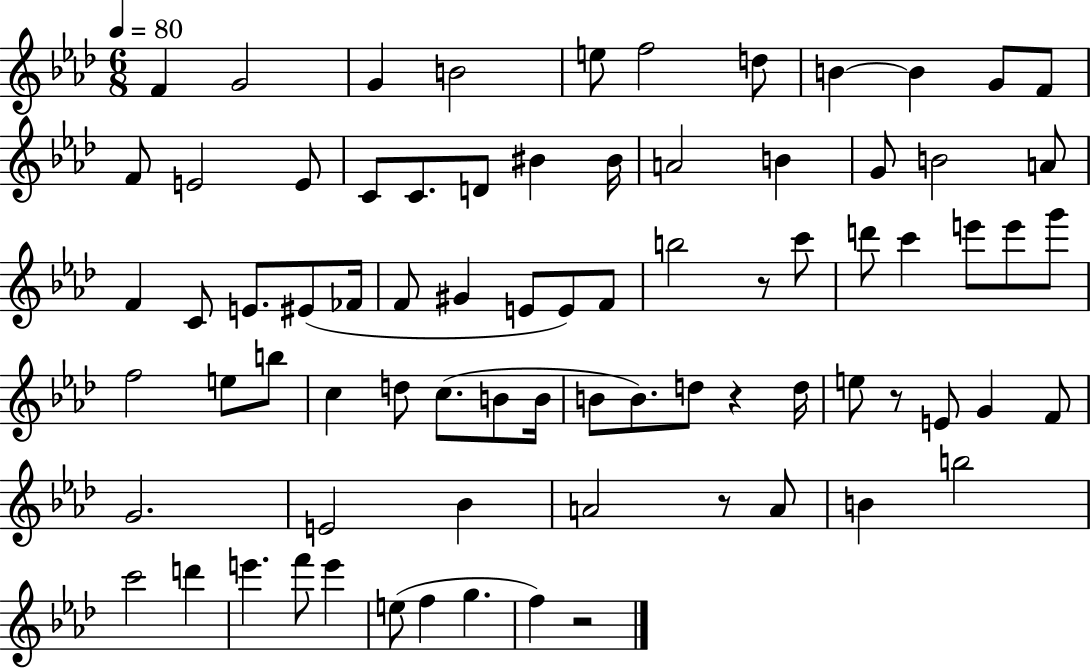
{
  \clef treble
  \numericTimeSignature
  \time 6/8
  \key aes \major
  \tempo 4 = 80
  f'4 g'2 | g'4 b'2 | e''8 f''2 d''8 | b'4~ b'4 g'8 f'8 | \break f'8 e'2 e'8 | c'8 c'8. d'8 bis'4 bis'16 | a'2 b'4 | g'8 b'2 a'8 | \break f'4 c'8 e'8. eis'8( fes'16 | f'8 gis'4 e'8 e'8) f'8 | b''2 r8 c'''8 | d'''8 c'''4 e'''8 e'''8 g'''8 | \break f''2 e''8 b''8 | c''4 d''8 c''8.( b'8 b'16 | b'8 b'8.) d''8 r4 d''16 | e''8 r8 e'8 g'4 f'8 | \break g'2. | e'2 bes'4 | a'2 r8 a'8 | b'4 b''2 | \break c'''2 d'''4 | e'''4. f'''8 e'''4 | e''8( f''4 g''4. | f''4) r2 | \break \bar "|."
}